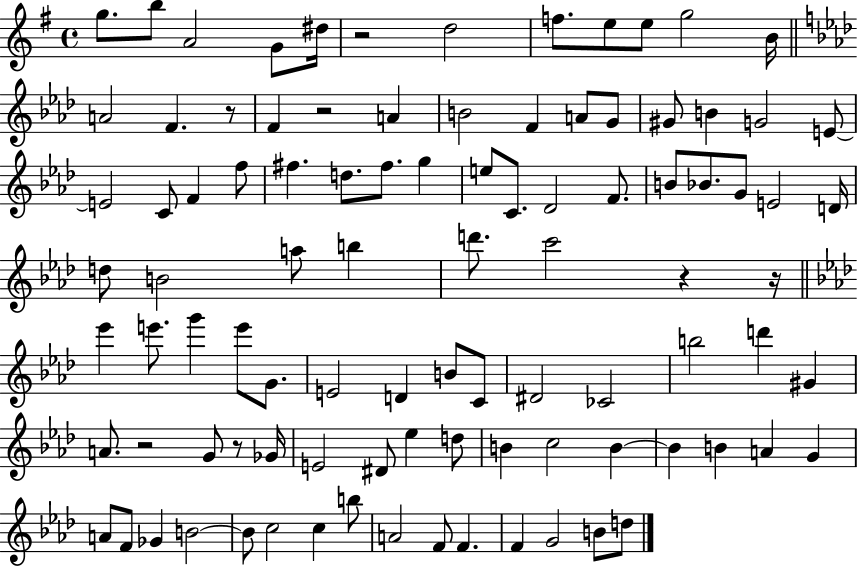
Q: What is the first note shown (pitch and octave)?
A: G5